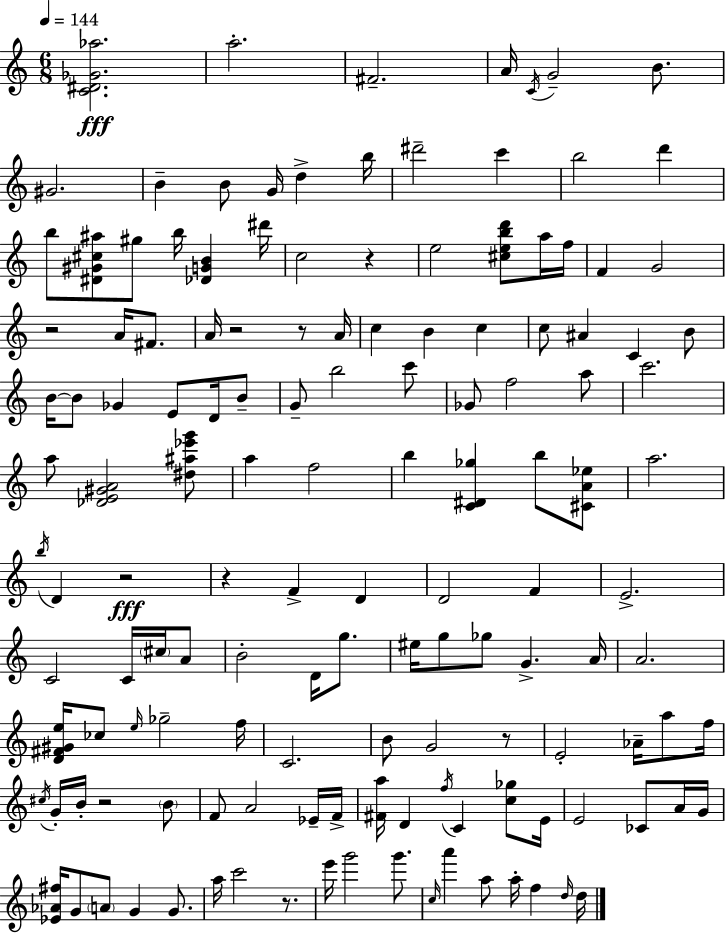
{
  \clef treble
  \numericTimeSignature
  \time 6/8
  \key c \major
  \tempo 4 = 144
  <c' dis' ges' aes''>2.\fff | a''2.-. | fis'2.-- | a'16 \acciaccatura { c'16 } g'2-- b'8. | \break gis'2. | b'4-- b'8 g'16 d''4-> b''16 | dis'''2-- c'''4 | b''2 d'''4 | \break b''8 <dis' gis' cis'' ais''>8 gis''8 b''16 <des' g' b'>4 dis'''16 | c''2 r4 | e''2 <cis'' e'' b'' d'''>8 a''16 f''16 | f'4 g'2 | \break r2 a'16 fis'8. | a'16 r2 r8 a'16 | c''4 b'4 c''4 | c''8 ais'4 c'4 b'8 | \break b'16~ b'8 ges'4 e'8 d'16 b'8-- | g'8-- b''2 c'''8 | ges'8 f''2 a''8 | c'''2. | \break a''8 <des' e' gis' a'>2 <dis'' ais'' ees''' g'''>8 | a''4 f''2 | b''4 <c' dis' ges''>4 b''8 <cis' a' ees''>8 | a''2. | \break \acciaccatura { b''16 } d'4 r2\fff | r4 f'4-> d'4 | d'2 f'4 | e'2.-> | \break c'2 c'16 \parenthesize cis''16 a'8 | b'2-. d'16 g''8. | eis''16 g''8 ges''8 g'4.-> a'16 | a'2. | \break <d' fis' gis' e''>16 ces''8 \grace { e''16 } ges''2-- f''16 | c'2. | b'8 g'2 r8 | e'2-. aes'16-- a''8 f''16 | \break \acciaccatura { cis''16 } g'16-. b'16-. r2 \parenthesize b'8 | f'8 a'2 ees'16-- f'16-> | <fis' a''>16 d'4 \acciaccatura { f''16 } c'4 <c'' ges''>8 e'16 | e'2 ces'8 a'16 g'16 | \break <ees' aes' fis''>16 g'8 \parenthesize a'8 g'4 g'8. | a''16 c'''2 r8. | e'''16 g'''2 g'''8. | \grace { c''16 } a'''4 a''8 a''16-. f''4 \grace { d''16 } d''16 | \break \bar "|."
}